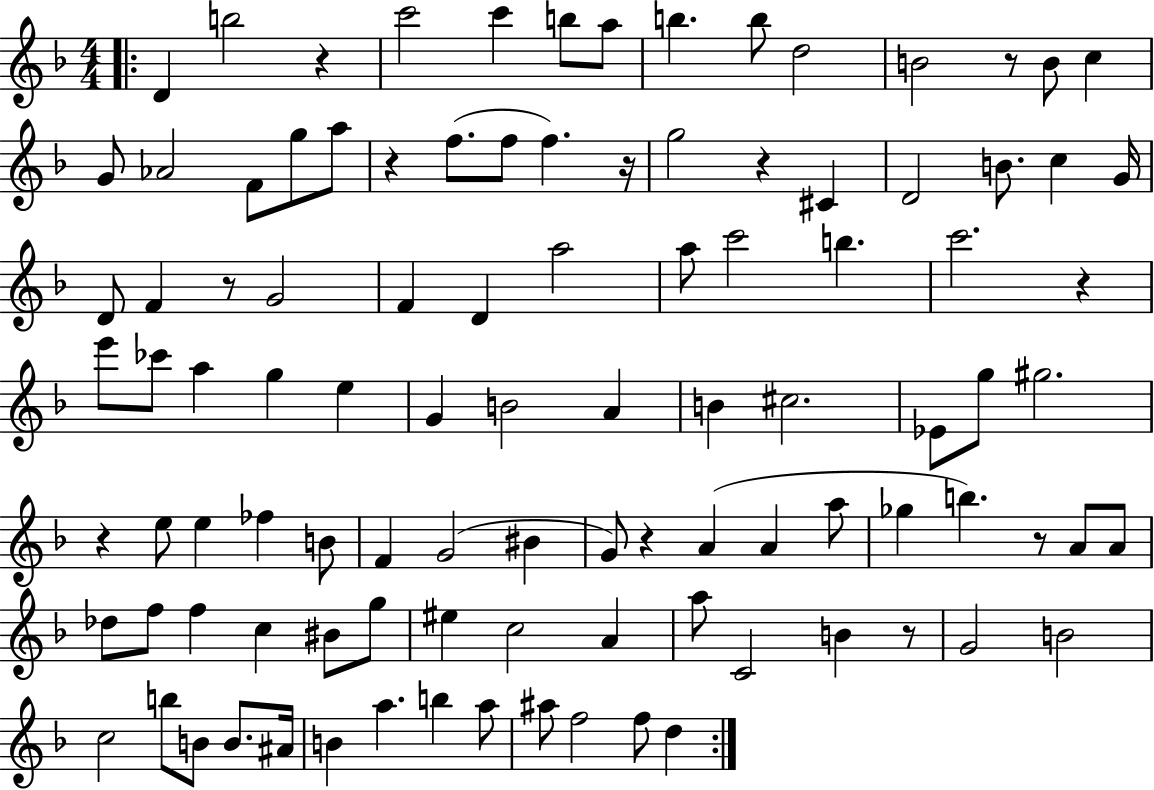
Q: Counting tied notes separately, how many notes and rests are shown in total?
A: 102